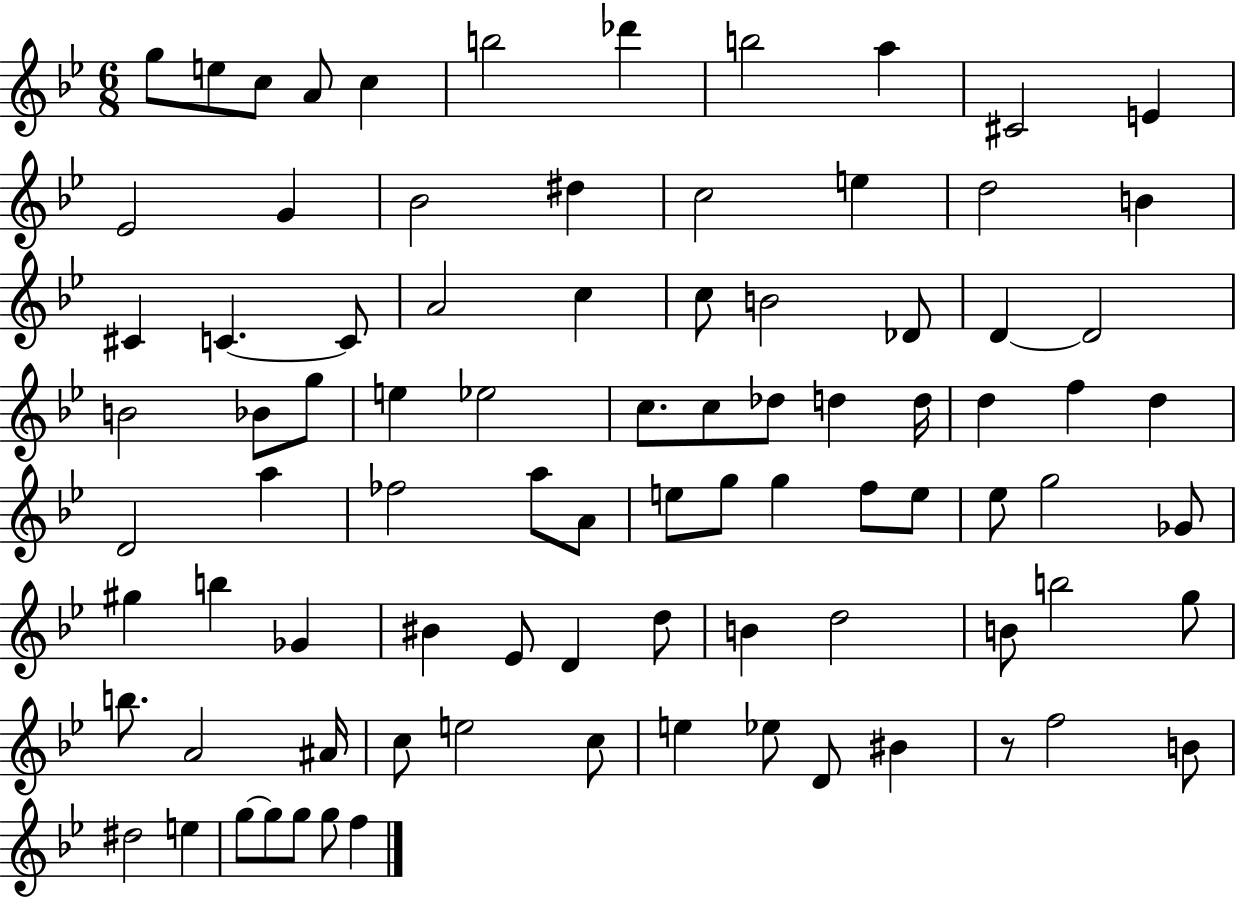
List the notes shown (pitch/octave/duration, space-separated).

G5/e E5/e C5/e A4/e C5/q B5/h Db6/q B5/h A5/q C#4/h E4/q Eb4/h G4/q Bb4/h D#5/q C5/h E5/q D5/h B4/q C#4/q C4/q. C4/e A4/h C5/q C5/e B4/h Db4/e D4/q D4/h B4/h Bb4/e G5/e E5/q Eb5/h C5/e. C5/e Db5/e D5/q D5/s D5/q F5/q D5/q D4/h A5/q Fb5/h A5/e A4/e E5/e G5/e G5/q F5/e E5/e Eb5/e G5/h Gb4/e G#5/q B5/q Gb4/q B#4/q Eb4/e D4/q D5/e B4/q D5/h B4/e B5/h G5/e B5/e. A4/h A#4/s C5/e E5/h C5/e E5/q Eb5/e D4/e B#4/q R/e F5/h B4/e D#5/h E5/q G5/e G5/e G5/e G5/e F5/q